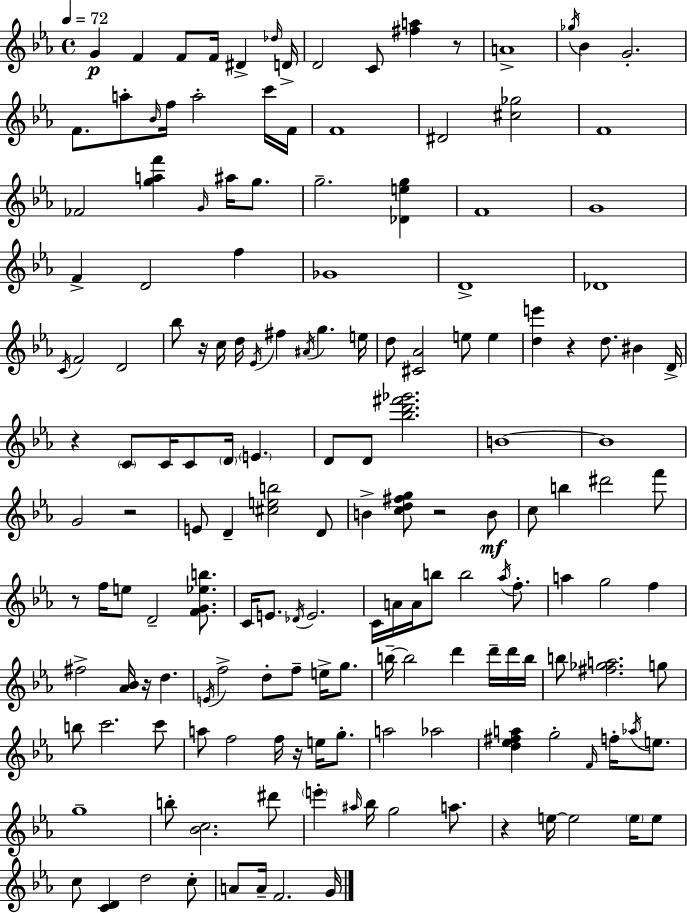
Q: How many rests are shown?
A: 10